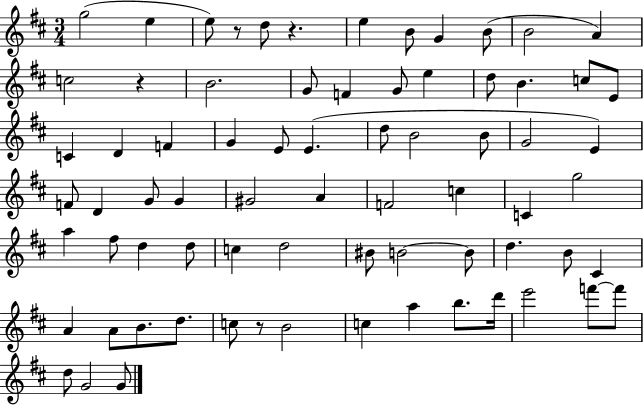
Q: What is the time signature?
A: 3/4